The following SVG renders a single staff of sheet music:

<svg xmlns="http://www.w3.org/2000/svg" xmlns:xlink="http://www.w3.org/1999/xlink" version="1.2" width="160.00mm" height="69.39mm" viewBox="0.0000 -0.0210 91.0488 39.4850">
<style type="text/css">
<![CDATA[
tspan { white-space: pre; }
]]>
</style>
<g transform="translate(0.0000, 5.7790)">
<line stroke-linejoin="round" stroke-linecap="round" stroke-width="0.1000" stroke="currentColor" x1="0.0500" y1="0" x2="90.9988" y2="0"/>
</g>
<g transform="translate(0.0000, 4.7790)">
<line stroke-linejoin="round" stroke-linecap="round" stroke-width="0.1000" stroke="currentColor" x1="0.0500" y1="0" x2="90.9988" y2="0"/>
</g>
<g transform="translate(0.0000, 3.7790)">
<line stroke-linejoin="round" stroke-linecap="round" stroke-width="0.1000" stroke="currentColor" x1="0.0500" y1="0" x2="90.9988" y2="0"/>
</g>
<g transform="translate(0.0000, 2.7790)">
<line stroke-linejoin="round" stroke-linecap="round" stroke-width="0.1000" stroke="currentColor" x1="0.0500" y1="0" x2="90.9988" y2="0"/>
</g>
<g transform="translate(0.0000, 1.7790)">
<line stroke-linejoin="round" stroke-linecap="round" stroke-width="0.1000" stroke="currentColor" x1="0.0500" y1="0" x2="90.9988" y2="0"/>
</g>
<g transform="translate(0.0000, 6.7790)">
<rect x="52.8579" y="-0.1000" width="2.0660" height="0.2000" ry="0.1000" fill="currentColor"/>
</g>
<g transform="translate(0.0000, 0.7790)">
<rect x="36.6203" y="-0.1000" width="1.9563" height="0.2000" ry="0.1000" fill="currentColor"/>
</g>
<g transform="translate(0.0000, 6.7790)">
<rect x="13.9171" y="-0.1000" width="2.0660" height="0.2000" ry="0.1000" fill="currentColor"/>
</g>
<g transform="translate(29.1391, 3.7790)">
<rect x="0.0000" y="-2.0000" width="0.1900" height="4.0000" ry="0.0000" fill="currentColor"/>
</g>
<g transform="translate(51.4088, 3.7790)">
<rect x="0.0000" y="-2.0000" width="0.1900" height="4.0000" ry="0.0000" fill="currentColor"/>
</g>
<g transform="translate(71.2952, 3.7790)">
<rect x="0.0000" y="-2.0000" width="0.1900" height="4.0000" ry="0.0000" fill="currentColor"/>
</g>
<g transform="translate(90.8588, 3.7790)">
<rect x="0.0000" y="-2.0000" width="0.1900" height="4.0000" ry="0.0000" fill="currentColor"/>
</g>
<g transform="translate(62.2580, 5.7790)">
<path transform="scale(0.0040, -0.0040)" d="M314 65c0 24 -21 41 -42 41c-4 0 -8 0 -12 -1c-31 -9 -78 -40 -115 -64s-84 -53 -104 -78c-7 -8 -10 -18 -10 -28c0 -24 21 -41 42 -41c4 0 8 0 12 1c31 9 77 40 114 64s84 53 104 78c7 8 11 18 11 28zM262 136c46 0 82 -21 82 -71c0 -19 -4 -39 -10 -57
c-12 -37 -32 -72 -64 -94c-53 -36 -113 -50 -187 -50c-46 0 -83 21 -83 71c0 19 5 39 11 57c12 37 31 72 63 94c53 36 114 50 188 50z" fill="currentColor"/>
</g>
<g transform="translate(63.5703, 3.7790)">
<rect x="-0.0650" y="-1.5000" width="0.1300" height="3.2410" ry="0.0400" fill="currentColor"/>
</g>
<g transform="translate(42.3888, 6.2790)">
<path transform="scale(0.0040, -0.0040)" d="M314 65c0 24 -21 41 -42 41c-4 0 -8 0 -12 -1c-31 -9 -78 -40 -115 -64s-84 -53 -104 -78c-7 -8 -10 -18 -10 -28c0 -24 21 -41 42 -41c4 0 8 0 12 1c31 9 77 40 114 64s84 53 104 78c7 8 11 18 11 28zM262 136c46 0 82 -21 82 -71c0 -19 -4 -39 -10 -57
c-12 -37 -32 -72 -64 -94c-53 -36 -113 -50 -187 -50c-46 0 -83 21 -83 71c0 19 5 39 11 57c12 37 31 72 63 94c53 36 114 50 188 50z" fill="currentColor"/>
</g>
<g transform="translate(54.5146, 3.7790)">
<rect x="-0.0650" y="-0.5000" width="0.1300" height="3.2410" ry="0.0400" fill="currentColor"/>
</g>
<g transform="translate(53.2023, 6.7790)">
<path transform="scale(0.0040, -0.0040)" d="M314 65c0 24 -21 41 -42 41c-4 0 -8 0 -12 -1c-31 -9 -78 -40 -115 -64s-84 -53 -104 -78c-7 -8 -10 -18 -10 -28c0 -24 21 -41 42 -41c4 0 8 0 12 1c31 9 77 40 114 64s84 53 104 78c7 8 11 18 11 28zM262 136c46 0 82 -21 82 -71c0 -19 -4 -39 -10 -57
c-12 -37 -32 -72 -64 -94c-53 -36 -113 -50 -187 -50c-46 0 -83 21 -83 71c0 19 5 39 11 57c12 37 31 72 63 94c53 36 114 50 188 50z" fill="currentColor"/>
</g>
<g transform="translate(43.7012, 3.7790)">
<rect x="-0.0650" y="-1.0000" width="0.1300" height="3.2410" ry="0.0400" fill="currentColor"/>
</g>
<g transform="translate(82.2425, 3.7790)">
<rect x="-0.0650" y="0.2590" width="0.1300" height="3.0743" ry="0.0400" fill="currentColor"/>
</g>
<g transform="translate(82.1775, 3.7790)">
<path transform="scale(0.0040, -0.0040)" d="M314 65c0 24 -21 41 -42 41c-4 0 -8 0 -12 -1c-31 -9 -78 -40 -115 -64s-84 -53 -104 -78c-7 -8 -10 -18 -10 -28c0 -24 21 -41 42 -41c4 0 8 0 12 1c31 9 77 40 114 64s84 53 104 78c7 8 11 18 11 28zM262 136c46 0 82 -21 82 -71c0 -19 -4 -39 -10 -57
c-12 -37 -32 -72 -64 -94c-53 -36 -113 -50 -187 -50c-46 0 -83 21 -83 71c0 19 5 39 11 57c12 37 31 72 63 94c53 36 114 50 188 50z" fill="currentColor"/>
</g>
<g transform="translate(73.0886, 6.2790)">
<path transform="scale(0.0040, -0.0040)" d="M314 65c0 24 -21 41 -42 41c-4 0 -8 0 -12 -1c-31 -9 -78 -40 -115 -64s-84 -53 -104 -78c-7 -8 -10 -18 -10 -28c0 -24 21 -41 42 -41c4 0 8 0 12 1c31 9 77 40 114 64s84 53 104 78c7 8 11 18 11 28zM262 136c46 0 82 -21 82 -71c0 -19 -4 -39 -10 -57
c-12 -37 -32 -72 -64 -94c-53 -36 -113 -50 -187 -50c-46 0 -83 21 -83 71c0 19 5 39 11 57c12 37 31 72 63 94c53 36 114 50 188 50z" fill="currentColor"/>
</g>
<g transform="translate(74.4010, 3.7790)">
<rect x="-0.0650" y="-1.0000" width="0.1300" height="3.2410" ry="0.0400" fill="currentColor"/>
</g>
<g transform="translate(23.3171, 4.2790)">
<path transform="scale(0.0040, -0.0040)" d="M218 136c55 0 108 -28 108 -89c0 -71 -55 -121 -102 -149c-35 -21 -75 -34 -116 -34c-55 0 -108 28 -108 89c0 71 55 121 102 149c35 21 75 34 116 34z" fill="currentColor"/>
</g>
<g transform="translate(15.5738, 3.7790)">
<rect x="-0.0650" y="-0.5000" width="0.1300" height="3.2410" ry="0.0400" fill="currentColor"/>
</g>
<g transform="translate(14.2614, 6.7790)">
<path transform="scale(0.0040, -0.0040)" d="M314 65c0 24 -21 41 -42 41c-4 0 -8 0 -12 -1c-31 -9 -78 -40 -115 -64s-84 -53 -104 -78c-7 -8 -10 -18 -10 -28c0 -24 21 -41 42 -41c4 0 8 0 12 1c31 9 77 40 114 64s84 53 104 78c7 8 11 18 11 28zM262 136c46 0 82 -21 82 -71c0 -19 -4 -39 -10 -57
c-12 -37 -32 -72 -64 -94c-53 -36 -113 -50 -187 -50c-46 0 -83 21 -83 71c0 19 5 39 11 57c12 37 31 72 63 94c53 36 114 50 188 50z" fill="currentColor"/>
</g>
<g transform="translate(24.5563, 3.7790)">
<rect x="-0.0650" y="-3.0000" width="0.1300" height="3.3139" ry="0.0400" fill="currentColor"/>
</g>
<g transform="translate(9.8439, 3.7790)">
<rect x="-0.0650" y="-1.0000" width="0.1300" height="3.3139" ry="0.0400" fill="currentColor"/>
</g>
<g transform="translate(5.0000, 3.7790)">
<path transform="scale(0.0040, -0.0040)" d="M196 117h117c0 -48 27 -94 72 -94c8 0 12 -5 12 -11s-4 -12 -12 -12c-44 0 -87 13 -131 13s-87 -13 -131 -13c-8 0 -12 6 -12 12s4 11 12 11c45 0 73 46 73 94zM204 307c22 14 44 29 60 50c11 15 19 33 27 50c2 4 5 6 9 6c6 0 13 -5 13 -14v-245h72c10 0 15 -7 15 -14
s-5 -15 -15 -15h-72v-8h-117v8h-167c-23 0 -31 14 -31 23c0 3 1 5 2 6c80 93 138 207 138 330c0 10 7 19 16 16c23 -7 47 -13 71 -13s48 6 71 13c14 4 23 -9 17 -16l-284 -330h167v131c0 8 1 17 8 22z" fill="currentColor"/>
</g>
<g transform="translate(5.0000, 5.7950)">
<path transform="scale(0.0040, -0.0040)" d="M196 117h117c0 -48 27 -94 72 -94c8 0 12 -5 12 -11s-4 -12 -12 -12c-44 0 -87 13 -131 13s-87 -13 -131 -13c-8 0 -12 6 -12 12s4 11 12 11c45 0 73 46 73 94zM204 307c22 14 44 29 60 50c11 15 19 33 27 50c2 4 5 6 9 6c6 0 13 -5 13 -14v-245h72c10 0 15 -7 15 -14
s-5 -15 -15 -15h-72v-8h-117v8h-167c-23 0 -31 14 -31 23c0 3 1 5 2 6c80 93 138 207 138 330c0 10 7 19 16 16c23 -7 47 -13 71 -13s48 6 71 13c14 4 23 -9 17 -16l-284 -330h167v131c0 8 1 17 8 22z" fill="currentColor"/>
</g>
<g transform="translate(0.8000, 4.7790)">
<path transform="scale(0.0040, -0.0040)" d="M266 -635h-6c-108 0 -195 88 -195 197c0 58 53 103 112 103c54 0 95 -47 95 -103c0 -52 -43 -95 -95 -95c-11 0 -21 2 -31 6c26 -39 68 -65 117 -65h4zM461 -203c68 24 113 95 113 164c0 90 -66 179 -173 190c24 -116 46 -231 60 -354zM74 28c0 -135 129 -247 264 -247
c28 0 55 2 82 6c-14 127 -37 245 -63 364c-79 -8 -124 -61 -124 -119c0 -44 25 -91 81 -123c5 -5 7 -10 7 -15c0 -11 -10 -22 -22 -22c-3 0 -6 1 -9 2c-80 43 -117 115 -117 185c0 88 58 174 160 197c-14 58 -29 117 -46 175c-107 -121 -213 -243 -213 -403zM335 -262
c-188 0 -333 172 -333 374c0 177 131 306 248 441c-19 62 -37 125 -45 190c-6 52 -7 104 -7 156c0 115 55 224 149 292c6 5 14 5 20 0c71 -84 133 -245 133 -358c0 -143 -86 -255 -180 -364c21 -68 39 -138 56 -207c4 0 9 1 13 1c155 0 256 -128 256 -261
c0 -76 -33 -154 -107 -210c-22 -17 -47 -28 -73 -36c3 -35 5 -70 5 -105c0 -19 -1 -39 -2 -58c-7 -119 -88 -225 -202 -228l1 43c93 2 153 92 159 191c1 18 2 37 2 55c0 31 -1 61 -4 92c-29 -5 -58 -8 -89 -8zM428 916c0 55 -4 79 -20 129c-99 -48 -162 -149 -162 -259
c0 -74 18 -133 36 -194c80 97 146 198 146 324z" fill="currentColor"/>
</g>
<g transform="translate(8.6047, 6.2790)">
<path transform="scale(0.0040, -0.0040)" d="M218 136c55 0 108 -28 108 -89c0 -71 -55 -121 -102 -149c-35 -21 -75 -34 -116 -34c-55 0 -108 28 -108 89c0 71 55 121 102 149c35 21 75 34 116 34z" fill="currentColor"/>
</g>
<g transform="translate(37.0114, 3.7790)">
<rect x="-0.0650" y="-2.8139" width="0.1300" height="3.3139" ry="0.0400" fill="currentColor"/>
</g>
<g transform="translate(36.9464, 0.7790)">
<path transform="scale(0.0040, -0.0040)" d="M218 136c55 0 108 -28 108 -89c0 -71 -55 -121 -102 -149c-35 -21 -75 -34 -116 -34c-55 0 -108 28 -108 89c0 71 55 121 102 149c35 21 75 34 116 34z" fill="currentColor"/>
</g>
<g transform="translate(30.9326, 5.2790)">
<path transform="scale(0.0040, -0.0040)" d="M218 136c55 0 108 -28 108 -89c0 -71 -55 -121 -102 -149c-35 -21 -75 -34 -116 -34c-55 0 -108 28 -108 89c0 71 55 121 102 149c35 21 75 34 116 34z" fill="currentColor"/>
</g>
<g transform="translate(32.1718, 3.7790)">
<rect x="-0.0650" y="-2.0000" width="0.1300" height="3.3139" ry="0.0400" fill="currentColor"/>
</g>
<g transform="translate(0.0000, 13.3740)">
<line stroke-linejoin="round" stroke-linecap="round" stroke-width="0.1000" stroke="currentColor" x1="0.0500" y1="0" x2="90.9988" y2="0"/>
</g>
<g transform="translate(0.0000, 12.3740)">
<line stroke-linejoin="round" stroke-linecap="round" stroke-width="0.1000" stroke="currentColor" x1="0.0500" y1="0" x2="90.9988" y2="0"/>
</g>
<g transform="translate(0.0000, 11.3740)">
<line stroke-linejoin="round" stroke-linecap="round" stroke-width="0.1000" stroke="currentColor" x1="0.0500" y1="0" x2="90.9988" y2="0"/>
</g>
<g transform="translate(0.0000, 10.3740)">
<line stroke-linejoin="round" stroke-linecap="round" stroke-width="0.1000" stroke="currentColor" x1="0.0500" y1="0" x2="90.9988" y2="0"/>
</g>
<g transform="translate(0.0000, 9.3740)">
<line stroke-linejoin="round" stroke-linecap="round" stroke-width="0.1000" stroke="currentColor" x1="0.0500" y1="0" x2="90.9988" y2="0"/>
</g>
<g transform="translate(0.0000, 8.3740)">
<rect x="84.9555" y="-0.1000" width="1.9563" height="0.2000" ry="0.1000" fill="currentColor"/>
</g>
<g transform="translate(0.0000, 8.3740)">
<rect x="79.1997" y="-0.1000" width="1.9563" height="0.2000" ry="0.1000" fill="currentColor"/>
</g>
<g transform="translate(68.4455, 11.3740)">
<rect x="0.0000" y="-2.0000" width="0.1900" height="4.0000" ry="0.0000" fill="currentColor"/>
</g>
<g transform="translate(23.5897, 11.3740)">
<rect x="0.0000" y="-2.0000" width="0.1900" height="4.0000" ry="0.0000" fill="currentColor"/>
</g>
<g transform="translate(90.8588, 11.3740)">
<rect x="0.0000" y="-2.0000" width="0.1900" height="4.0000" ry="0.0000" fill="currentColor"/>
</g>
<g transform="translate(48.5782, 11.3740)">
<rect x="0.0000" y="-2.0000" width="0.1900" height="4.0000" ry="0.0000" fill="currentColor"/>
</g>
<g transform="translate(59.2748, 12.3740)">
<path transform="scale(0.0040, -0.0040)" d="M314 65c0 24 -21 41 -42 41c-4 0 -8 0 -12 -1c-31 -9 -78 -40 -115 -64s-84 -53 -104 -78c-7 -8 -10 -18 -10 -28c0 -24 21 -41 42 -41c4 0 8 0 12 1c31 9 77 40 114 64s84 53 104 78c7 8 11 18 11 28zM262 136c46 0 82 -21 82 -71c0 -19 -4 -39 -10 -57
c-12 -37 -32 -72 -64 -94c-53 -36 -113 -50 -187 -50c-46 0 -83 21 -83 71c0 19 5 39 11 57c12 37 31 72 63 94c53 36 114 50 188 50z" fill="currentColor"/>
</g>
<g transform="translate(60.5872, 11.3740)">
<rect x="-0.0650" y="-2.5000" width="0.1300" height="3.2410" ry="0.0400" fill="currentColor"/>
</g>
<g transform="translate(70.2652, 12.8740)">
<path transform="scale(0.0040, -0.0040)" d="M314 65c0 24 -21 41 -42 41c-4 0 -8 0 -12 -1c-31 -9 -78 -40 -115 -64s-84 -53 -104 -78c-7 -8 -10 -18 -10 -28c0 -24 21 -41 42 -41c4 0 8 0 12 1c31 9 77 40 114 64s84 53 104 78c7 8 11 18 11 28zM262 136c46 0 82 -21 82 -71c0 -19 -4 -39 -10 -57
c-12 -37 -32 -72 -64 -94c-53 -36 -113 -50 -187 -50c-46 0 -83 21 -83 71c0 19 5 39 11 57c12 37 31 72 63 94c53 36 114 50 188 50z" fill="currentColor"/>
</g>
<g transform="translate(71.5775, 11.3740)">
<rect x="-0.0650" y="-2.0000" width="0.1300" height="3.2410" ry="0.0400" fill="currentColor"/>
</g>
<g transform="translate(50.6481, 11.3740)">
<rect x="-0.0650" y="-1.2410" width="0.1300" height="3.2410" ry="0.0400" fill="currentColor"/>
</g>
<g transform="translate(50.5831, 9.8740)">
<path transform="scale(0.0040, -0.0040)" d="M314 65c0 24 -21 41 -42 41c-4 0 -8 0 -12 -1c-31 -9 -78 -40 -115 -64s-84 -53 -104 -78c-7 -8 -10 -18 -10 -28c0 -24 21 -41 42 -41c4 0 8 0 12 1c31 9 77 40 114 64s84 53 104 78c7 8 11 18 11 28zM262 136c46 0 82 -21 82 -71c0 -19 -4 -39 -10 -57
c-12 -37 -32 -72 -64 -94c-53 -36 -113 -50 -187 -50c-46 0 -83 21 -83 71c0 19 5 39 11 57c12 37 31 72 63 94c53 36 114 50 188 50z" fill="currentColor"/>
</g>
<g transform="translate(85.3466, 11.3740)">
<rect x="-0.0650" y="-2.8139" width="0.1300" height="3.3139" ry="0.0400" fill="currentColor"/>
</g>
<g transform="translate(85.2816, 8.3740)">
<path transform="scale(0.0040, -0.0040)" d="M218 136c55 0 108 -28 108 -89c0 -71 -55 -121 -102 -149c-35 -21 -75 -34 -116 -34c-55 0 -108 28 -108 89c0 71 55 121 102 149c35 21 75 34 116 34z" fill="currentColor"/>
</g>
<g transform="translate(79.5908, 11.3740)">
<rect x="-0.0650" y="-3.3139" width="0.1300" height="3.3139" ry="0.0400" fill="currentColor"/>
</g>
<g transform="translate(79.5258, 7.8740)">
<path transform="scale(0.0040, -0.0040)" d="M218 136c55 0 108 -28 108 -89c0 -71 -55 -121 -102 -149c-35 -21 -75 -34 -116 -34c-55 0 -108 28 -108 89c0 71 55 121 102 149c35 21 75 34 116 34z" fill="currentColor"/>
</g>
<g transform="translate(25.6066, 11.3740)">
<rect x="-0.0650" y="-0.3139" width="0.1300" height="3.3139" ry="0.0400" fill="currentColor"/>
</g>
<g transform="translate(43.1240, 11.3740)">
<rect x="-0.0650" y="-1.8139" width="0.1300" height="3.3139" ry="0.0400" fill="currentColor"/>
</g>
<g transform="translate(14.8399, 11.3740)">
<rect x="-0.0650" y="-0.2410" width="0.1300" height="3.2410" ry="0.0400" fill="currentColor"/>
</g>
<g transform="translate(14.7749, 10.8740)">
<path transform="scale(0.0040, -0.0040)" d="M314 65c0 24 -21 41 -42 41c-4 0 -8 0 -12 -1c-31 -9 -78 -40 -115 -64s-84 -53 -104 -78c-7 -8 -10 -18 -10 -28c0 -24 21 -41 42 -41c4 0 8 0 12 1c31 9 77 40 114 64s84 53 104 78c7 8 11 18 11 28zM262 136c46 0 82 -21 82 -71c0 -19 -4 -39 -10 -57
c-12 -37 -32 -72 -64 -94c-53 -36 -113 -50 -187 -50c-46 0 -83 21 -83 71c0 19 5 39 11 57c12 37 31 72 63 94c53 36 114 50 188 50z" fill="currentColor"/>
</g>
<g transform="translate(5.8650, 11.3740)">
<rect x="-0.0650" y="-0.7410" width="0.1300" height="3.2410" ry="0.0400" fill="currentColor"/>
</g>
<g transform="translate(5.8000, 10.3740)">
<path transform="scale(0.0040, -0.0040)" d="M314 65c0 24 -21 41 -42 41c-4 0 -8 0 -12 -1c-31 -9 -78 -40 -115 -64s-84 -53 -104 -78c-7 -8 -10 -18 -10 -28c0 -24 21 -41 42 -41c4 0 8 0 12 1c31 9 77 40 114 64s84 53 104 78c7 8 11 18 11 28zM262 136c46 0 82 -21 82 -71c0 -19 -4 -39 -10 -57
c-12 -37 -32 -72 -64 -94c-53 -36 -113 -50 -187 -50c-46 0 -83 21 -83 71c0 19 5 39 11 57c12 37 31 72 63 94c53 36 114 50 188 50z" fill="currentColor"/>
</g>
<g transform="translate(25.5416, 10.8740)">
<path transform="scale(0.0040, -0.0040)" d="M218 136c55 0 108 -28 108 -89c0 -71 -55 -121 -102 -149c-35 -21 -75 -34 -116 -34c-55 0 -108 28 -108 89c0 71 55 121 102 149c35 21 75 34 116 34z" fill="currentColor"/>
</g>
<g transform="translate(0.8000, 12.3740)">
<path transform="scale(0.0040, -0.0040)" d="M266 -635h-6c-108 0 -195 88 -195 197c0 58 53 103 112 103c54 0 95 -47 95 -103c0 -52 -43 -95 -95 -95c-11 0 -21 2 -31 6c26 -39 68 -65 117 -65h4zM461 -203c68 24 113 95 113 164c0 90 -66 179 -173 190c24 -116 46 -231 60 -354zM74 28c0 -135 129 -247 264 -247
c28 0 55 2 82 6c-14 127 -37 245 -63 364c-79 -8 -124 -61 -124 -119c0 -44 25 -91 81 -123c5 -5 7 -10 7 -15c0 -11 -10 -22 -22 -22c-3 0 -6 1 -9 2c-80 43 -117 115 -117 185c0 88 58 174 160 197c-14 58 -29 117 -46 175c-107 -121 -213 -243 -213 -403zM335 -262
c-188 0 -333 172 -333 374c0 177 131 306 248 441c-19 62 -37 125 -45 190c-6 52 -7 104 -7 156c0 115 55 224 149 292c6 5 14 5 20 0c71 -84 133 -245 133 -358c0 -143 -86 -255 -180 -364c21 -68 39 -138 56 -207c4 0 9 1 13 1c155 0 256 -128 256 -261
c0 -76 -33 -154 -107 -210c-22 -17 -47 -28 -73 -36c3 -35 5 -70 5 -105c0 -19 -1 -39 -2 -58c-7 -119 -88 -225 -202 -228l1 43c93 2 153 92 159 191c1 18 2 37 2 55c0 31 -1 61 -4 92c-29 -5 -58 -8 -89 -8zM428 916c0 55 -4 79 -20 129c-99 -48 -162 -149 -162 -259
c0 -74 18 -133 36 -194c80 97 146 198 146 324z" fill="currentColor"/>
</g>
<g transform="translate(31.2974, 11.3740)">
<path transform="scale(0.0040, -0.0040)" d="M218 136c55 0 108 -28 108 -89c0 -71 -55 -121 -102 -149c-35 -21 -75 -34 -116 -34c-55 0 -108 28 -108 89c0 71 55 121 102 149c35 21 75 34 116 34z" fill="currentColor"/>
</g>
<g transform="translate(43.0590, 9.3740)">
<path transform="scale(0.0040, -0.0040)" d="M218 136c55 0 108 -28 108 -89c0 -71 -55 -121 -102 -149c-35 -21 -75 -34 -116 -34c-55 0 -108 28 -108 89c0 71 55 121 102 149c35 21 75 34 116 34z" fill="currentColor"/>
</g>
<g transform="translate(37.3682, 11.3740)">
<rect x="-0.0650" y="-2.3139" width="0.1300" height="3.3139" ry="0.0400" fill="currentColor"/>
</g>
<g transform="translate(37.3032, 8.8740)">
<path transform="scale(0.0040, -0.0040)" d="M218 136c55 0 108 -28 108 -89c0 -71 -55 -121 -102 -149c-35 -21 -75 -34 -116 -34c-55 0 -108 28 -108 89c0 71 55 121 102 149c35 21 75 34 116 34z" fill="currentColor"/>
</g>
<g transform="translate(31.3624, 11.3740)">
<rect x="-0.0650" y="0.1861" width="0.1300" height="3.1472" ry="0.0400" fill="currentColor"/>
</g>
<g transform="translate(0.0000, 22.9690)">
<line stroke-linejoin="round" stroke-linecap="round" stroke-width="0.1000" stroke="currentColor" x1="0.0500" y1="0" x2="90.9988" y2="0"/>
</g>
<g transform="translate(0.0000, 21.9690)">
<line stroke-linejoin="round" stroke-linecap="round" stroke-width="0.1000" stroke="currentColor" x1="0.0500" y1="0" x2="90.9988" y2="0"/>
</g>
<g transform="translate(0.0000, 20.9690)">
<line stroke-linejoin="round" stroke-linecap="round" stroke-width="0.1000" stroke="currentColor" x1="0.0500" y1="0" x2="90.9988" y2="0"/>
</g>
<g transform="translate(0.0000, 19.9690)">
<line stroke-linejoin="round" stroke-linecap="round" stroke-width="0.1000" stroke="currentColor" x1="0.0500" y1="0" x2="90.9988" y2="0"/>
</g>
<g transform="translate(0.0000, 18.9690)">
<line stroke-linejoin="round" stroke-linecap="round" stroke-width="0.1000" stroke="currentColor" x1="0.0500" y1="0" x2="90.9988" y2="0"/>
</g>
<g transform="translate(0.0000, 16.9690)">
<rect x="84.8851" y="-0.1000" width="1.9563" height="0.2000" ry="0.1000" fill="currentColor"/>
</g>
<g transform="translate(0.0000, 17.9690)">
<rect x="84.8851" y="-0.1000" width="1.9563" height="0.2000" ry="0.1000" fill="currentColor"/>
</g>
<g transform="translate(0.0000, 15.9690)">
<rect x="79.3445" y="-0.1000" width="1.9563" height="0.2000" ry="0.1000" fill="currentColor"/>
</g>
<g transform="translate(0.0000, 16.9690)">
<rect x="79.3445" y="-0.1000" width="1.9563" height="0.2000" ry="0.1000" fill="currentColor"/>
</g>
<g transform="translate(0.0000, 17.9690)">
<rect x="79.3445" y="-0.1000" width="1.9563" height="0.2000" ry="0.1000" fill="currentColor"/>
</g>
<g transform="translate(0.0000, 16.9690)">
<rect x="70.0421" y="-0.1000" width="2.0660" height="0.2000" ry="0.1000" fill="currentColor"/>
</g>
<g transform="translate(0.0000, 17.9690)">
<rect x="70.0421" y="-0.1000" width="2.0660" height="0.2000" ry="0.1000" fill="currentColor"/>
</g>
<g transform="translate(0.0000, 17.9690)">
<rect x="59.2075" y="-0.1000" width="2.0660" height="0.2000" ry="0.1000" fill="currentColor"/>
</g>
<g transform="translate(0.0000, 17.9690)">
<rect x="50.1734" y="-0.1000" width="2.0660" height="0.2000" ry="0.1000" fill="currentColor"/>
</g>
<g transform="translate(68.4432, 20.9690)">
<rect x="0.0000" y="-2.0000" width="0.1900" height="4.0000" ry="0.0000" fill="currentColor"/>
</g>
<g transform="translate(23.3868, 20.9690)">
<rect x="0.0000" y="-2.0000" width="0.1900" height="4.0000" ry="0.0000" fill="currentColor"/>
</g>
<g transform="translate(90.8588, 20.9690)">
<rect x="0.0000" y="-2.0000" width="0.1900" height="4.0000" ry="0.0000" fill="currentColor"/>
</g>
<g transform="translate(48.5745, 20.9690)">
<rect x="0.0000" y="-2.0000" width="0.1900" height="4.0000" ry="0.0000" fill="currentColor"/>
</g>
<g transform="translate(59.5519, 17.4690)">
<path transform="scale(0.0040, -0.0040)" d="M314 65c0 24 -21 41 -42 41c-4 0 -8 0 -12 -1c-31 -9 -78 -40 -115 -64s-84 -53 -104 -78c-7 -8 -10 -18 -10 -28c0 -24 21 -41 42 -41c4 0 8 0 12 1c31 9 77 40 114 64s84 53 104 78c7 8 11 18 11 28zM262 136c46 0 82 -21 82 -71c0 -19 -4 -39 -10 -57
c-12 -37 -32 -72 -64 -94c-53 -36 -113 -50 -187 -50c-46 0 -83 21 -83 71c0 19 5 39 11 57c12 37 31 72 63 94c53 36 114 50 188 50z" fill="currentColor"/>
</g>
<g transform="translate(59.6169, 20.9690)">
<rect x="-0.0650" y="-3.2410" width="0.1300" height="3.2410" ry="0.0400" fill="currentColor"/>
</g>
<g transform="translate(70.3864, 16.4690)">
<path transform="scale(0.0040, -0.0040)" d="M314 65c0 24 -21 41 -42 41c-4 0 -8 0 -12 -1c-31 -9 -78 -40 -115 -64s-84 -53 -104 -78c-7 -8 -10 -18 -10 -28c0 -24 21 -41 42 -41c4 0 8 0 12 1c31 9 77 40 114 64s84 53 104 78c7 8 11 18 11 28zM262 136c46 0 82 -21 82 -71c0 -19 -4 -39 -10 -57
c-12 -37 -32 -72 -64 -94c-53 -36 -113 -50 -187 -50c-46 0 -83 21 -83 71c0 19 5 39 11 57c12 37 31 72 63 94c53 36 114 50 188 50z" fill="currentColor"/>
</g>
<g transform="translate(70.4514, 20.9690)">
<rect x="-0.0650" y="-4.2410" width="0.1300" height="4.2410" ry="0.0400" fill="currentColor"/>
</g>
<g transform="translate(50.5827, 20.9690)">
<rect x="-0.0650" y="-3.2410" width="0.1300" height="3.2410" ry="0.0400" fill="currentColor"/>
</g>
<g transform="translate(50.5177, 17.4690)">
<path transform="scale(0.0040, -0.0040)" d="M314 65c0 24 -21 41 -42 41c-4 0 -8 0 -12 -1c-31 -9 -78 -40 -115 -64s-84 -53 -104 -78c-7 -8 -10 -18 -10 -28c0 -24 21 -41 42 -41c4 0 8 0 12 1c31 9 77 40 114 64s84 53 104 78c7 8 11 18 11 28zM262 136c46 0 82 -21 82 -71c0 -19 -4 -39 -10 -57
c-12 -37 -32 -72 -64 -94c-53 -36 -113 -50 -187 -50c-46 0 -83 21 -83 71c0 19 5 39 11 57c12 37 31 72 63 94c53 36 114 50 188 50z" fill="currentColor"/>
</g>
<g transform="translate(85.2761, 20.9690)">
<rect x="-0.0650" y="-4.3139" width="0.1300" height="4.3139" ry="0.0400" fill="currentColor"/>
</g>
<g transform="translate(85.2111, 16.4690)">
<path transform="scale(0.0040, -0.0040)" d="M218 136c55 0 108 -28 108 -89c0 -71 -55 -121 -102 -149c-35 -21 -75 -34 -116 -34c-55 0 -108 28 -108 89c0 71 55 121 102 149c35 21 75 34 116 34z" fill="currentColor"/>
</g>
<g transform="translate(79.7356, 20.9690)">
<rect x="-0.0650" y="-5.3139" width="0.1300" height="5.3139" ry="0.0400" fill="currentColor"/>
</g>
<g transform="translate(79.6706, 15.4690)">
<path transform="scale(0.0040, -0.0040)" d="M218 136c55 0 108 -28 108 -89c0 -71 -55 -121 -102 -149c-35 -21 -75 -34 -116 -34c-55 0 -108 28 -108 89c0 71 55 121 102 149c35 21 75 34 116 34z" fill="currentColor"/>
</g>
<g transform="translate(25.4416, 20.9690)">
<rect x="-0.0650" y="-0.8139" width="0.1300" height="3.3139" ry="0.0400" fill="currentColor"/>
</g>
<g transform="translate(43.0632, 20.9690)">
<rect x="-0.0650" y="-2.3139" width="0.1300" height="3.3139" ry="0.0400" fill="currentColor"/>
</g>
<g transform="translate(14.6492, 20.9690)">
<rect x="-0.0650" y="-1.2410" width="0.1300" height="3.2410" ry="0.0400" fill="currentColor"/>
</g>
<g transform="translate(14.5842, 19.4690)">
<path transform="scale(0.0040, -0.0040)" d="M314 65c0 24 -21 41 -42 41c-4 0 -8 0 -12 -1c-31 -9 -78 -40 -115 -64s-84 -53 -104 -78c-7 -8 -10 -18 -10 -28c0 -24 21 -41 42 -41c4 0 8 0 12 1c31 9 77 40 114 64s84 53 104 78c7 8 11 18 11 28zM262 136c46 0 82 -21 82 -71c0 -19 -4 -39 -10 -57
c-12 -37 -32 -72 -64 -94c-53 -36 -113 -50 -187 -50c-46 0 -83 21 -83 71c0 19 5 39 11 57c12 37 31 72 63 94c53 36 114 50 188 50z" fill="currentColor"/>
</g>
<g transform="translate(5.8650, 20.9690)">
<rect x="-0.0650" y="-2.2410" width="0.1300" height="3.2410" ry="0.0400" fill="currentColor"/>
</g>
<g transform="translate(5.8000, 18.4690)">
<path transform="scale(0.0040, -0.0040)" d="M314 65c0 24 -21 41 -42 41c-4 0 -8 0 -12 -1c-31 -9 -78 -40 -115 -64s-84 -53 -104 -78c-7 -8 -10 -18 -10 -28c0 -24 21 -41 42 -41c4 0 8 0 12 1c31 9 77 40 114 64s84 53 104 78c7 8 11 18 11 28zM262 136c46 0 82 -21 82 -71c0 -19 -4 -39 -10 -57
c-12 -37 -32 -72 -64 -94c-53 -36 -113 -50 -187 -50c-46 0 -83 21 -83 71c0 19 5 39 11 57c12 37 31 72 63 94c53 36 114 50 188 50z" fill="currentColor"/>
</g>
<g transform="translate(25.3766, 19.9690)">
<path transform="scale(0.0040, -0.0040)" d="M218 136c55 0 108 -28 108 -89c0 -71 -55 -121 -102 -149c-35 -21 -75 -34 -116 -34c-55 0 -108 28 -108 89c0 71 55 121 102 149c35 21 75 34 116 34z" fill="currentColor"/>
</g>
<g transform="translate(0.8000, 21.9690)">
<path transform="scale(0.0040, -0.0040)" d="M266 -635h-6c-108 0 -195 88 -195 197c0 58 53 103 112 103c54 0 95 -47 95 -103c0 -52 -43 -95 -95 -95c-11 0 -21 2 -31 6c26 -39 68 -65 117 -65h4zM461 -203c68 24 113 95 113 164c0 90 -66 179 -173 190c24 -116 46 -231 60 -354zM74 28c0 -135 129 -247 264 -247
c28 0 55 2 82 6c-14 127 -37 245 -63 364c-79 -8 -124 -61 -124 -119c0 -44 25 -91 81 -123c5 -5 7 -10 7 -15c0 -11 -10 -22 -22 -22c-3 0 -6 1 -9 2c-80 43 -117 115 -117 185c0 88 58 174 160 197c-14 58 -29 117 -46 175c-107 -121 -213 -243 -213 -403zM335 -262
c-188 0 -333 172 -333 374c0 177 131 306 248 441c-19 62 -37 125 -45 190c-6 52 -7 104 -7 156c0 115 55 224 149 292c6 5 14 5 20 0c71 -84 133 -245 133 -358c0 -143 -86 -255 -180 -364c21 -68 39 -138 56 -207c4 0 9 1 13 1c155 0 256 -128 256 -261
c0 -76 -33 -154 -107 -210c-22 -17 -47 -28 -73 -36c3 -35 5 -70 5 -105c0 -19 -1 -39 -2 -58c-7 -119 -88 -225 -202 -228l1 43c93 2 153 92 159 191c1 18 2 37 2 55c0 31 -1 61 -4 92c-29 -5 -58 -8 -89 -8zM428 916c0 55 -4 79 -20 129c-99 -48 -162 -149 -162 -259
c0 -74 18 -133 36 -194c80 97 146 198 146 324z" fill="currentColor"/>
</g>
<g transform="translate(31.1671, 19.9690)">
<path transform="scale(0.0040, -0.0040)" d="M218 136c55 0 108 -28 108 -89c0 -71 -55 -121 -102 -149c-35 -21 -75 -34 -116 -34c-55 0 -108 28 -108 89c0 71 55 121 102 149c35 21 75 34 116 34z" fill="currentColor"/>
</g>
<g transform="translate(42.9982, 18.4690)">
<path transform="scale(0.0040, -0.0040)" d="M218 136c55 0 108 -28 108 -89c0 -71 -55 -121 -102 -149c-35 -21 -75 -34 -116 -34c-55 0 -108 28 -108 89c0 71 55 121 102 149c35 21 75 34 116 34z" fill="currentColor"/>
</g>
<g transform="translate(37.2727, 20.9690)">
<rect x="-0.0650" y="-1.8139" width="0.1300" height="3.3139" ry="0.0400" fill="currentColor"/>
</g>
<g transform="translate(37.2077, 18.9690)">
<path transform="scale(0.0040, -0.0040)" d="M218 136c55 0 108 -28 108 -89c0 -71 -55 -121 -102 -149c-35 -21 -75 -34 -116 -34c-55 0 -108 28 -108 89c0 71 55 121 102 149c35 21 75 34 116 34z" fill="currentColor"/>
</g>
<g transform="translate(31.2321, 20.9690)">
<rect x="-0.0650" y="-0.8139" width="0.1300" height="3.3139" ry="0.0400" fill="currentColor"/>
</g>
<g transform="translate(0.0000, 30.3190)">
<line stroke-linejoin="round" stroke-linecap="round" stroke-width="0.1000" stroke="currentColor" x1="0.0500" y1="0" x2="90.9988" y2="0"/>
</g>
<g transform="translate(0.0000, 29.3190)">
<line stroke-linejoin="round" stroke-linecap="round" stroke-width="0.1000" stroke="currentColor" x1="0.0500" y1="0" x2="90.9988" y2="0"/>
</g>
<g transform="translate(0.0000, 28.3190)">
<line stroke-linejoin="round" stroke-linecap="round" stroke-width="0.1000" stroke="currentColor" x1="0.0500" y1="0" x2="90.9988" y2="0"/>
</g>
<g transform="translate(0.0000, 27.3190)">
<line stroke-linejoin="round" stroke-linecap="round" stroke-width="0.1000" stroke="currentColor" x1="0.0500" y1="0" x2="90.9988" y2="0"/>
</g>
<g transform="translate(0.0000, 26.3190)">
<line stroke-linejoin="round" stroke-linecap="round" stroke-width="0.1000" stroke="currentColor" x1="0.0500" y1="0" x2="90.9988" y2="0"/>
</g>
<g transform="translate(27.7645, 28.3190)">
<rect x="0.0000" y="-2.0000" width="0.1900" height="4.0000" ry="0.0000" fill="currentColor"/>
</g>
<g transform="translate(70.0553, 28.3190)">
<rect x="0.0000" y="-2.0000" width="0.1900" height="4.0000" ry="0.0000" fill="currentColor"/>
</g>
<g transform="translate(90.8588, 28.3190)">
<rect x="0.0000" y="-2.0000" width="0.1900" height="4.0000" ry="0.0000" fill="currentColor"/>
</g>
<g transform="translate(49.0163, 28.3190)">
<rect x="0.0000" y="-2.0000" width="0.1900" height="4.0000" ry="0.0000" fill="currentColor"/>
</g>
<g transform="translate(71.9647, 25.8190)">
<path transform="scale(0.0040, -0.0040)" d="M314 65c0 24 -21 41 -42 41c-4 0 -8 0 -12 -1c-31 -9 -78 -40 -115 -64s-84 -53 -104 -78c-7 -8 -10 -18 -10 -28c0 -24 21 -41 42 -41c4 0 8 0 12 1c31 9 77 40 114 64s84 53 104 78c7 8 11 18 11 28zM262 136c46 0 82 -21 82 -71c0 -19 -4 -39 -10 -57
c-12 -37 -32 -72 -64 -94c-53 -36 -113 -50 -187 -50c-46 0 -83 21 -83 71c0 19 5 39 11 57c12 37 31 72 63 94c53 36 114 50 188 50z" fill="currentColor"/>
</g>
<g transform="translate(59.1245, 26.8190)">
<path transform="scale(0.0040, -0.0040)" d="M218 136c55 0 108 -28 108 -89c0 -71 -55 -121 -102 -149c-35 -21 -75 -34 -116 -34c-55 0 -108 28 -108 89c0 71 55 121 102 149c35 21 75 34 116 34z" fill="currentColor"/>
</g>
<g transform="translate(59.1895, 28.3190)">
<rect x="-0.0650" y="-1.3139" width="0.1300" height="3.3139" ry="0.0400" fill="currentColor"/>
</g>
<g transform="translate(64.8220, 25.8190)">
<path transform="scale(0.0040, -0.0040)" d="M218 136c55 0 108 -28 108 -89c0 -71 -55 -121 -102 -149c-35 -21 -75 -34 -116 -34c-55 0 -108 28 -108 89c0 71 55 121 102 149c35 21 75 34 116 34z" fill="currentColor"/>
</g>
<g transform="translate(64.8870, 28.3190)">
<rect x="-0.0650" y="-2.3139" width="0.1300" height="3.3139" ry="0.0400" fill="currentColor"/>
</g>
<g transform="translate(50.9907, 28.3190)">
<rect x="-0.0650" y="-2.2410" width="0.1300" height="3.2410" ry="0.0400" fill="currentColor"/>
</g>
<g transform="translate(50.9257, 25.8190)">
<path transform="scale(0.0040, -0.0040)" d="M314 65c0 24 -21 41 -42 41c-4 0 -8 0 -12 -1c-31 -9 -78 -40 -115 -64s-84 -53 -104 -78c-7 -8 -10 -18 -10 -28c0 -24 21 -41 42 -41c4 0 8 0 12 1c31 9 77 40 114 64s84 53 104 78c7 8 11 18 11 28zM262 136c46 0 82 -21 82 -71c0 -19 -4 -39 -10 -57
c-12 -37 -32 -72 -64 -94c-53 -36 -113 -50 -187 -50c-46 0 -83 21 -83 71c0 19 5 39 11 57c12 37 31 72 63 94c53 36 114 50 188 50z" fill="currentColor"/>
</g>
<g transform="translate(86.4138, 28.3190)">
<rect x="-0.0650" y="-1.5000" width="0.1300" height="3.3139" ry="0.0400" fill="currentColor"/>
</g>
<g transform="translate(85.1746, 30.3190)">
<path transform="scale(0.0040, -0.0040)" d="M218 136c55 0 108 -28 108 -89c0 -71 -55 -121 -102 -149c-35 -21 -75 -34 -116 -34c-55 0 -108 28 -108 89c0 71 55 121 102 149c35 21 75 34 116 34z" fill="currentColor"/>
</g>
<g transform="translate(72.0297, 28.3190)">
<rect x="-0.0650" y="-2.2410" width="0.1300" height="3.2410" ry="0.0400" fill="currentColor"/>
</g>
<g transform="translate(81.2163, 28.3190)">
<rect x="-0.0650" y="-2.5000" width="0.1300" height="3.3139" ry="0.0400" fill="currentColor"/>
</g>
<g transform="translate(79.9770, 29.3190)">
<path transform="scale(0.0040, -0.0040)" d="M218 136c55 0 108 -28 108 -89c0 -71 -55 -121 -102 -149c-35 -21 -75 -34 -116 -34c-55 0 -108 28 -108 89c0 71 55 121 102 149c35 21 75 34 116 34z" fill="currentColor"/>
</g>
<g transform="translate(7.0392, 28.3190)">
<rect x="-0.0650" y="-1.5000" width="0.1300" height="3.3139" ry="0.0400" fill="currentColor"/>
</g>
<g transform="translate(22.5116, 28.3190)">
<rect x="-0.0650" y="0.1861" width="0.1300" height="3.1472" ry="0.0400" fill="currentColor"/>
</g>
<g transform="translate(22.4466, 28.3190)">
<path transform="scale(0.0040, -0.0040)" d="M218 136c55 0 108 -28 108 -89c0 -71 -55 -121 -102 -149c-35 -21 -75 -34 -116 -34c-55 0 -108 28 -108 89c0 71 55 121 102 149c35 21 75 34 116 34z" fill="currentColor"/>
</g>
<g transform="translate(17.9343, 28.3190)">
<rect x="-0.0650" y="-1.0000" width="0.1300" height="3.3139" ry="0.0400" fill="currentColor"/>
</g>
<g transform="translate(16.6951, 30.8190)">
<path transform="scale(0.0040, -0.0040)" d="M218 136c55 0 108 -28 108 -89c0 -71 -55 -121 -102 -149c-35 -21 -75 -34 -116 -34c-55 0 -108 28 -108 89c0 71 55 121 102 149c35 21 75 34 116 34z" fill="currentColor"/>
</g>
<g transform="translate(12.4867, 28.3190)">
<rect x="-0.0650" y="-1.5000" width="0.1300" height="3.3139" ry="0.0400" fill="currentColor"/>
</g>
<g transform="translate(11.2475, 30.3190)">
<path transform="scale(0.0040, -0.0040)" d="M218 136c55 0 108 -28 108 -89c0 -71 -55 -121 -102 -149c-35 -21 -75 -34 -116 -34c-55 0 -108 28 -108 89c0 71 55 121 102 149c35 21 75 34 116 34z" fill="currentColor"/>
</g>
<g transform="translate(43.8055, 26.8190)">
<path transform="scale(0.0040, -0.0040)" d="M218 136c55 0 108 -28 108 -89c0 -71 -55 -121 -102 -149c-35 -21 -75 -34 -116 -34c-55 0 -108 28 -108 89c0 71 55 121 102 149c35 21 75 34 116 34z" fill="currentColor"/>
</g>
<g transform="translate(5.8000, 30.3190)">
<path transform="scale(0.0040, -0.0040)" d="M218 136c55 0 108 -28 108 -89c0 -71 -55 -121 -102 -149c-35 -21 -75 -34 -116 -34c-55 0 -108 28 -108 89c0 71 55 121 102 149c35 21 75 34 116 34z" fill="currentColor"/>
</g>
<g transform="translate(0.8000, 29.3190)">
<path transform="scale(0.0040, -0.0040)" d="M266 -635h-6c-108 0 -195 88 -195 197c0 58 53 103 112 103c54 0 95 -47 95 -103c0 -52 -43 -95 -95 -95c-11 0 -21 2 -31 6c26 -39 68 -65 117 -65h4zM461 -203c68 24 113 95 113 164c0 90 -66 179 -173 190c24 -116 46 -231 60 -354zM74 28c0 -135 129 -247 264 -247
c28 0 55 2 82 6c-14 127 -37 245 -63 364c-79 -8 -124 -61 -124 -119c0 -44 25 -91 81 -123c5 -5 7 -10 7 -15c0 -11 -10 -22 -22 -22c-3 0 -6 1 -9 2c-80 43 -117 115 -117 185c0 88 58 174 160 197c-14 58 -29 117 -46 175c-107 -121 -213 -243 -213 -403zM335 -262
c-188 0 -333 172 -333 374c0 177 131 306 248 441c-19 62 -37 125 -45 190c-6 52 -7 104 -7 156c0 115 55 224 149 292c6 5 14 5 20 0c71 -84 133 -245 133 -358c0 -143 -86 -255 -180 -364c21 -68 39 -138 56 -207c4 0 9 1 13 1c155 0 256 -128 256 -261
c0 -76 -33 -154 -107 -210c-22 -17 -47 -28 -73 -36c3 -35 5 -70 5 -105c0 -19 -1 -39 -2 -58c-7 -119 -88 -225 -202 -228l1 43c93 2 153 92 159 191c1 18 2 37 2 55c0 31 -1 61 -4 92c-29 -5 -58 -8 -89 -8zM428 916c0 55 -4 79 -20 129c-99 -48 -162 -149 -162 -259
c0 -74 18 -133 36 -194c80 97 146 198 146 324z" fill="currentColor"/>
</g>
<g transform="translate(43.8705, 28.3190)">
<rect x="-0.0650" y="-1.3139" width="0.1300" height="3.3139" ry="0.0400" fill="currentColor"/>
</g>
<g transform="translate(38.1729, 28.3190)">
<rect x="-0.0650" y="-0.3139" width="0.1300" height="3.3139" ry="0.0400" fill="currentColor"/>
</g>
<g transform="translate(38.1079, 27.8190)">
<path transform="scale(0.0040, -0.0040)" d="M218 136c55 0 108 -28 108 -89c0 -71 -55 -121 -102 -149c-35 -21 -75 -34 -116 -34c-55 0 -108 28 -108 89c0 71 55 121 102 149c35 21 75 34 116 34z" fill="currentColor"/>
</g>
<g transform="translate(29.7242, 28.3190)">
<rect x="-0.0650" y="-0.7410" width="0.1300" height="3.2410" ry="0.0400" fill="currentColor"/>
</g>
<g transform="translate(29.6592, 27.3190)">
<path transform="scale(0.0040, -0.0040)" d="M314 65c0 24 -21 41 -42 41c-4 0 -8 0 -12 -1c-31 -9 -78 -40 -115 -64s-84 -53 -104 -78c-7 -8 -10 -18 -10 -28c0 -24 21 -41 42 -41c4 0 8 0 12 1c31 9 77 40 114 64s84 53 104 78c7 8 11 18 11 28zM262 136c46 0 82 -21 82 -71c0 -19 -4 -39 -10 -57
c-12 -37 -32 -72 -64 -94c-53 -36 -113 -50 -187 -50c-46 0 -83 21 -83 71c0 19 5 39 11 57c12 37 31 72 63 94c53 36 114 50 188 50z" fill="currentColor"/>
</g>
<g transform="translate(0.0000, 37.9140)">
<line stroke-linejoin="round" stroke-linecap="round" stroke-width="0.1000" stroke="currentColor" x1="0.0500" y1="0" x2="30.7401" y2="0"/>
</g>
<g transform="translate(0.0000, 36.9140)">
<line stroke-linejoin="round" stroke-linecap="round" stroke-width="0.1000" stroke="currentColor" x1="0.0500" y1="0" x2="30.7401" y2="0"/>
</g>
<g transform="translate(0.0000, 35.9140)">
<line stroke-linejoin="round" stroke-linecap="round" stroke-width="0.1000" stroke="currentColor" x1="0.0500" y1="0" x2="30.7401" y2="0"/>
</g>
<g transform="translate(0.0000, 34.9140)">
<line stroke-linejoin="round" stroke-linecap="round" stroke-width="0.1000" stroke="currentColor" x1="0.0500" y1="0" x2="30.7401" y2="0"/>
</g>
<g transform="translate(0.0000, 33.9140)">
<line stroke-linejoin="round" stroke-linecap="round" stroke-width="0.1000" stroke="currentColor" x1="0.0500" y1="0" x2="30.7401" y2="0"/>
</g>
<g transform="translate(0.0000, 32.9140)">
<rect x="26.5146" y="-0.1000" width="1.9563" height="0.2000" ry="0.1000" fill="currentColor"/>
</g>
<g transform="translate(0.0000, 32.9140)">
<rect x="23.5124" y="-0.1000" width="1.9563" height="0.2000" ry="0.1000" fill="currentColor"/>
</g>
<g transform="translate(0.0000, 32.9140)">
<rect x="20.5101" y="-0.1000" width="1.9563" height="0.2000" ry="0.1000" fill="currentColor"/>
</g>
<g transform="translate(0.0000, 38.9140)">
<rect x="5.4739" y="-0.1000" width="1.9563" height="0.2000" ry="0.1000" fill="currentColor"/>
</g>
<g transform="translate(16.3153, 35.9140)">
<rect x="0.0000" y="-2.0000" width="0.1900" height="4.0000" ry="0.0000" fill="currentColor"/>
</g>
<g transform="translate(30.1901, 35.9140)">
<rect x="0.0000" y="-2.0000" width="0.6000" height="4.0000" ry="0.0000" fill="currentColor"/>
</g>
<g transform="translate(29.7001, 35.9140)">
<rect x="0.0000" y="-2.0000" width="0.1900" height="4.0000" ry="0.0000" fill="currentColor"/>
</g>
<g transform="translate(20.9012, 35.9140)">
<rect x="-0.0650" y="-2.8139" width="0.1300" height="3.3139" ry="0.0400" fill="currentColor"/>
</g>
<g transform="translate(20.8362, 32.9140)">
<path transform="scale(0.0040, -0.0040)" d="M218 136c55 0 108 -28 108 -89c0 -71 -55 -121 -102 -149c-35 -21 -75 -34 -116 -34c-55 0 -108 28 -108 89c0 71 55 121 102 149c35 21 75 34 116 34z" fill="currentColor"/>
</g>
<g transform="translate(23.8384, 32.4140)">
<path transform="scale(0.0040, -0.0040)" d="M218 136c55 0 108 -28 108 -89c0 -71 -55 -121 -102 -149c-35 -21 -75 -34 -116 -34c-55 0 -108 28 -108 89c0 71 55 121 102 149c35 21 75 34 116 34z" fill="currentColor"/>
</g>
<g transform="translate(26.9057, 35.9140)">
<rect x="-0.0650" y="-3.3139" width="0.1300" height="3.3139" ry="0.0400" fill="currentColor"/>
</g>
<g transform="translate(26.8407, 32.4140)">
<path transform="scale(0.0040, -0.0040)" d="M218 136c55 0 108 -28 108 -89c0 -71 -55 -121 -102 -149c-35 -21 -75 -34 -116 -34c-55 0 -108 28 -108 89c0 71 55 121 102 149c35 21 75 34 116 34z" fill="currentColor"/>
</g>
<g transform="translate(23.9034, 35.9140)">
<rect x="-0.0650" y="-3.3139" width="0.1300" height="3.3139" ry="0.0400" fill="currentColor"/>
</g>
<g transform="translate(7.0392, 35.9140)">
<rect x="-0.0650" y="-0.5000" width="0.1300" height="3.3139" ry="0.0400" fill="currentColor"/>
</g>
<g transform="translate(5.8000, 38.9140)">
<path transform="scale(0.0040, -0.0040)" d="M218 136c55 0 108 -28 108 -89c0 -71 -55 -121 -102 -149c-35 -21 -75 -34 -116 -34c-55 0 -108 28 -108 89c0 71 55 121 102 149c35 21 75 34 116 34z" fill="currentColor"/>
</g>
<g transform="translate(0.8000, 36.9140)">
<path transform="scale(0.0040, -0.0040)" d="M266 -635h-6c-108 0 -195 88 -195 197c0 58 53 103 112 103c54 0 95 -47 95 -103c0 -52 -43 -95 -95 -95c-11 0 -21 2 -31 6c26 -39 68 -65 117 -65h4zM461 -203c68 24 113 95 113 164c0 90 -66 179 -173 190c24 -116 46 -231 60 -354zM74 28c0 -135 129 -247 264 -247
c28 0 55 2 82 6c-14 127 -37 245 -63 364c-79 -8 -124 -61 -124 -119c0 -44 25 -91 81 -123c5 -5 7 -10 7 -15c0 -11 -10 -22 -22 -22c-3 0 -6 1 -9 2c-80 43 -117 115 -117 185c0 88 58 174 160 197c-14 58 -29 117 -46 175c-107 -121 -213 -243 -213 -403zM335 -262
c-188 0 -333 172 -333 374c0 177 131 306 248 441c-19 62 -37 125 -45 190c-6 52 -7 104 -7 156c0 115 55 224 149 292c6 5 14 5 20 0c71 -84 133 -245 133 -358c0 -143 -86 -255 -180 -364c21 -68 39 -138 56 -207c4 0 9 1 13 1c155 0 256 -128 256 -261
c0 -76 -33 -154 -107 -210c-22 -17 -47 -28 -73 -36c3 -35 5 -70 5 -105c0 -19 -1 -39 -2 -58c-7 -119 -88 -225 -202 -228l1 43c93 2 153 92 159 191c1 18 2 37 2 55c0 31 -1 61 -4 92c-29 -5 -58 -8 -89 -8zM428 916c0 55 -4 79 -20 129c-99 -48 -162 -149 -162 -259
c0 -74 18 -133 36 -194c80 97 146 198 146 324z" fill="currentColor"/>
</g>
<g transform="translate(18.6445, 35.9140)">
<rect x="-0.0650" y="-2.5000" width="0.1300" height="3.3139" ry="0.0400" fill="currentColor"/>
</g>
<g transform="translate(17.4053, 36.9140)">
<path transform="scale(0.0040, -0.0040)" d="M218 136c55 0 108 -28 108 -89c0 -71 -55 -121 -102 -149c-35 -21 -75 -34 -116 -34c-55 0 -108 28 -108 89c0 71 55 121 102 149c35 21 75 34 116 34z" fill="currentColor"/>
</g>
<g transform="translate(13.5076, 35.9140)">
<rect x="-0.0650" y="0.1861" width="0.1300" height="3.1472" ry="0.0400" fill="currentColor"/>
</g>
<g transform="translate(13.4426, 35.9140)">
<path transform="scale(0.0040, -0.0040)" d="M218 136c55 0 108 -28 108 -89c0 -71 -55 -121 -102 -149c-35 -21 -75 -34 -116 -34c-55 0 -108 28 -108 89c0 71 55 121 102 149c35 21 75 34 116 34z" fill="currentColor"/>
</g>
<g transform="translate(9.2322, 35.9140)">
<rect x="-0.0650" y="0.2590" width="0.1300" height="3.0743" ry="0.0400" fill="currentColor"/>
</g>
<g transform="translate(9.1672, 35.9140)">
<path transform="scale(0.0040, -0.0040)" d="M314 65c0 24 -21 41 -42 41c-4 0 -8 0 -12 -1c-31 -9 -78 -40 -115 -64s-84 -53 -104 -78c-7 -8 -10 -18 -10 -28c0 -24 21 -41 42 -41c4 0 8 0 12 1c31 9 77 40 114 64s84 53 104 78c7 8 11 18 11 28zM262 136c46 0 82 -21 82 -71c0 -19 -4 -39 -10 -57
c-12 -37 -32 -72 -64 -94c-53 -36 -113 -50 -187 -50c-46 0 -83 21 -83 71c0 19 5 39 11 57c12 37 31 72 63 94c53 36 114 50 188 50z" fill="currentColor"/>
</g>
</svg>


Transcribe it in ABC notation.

X:1
T:
M:4/4
L:1/8
K:C
D2 C4 A2 | F2 a2 D4 | C4 E4 | D4 B4 |
d4 c4 | c2 B2 g2 f2 | e4 G4 | F4 b2 a2 |
g4 e4 | d2 d2 f2 g2 | b4 b4 | d'4 f'2 d'2 |
E2 E2 D2 B2 | d4 c2 e2 | g4 e2 g2 | g4 G2 E2 |
C2 B4 B2 | G2 a2 b2 b2 |]